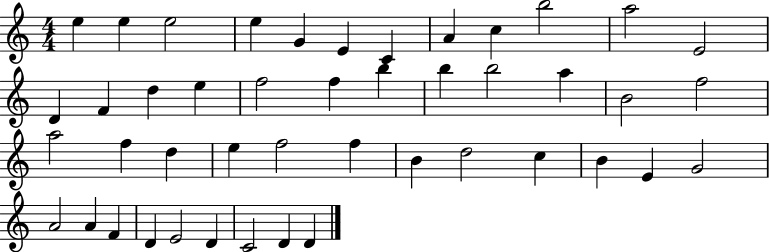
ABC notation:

X:1
T:
M:4/4
L:1/8
K:C
e2 e2 e4 | e2 G2 E2 C2 | A2 c2 b4 | a4 E4 |
D2 F2 d2 e2 | f4 f2 b2 | b2 b4 a2 | B4 f4 |
a4 f2 d2 | e2 f4 f2 | B2 d4 c2 | B2 E2 G4 |
A4 A2 F2 | D2 E4 D2 | C4 D2 D2 |]